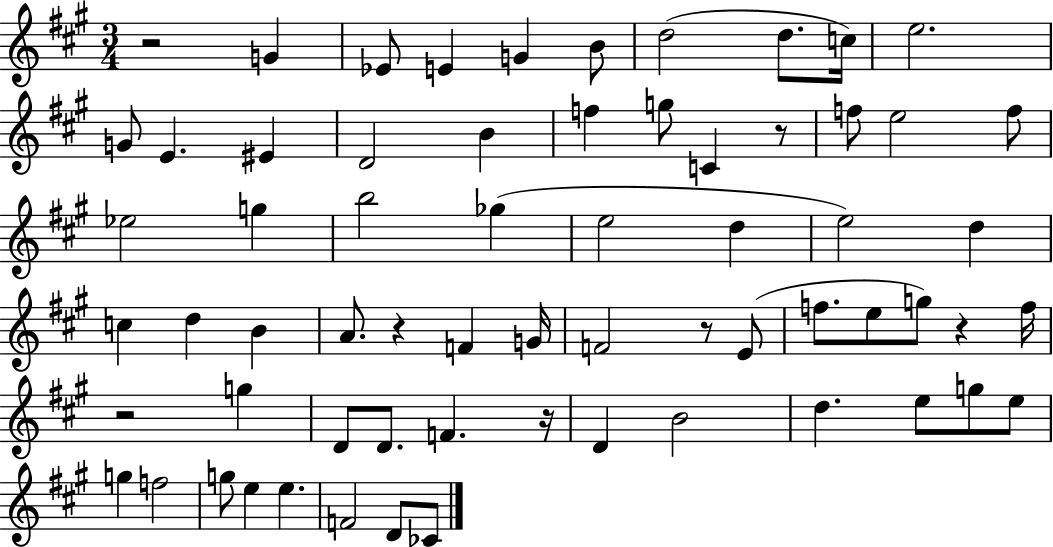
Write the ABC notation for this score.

X:1
T:
M:3/4
L:1/8
K:A
z4 =G2 | _E =E2 =G2 B | (d4 d3/2 =c/2) | e6 |
=G E3 ^E2 | D4 B2 | =f2 =g =C2 z | =f e4 =f |
_e4 =g2 | b4 (_g2 | e4 d2 | e4) d2 |
=c2 d2 B2 | A3/2 z2 =F2 =G/2 | =F4 z (E | =f3/2 e =g) z2 =f/2 |
z4 =g2 | D D3/2 =F3 z/2 | D2 B4 | d3 e =g e |
=g2 =f4 | =g e2 e3 | =F4 D _C |]